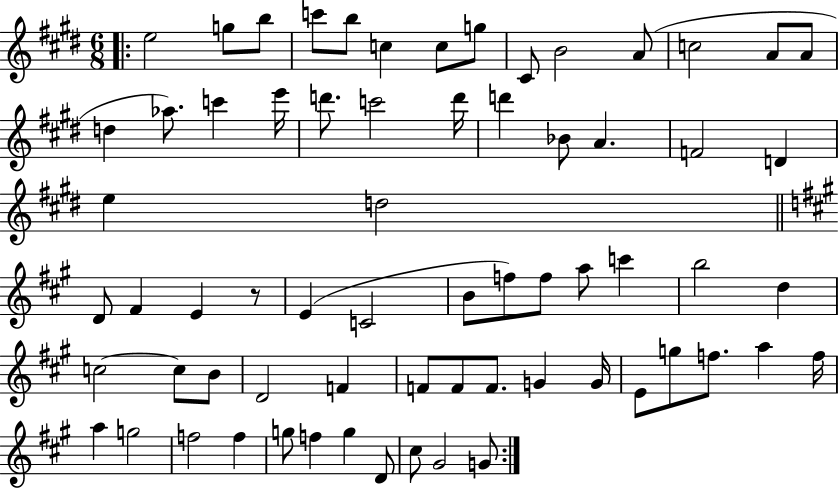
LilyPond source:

{
  \clef treble
  \numericTimeSignature
  \time 6/8
  \key e \major
  \repeat volta 2 { \bar ".|:" e''2 g''8 b''8 | c'''8 b''8 c''4 c''8 g''8 | cis'8 b'2 a'8( | c''2 a'8 a'8 | \break d''4 aes''8.) c'''4 e'''16 | d'''8. c'''2 d'''16 | d'''4 bes'8 a'4. | f'2 d'4 | \break e''4 d''2 | \bar "||" \break \key a \major d'8 fis'4 e'4 r8 | e'4( c'2 | b'8 f''8) f''8 a''8 c'''4 | b''2 d''4 | \break c''2~ c''8 b'8 | d'2 f'4 | f'8 f'8 f'8. g'4 g'16 | e'8 g''8 f''8. a''4 f''16 | \break a''4 g''2 | f''2 f''4 | g''8 f''4 g''4 d'8 | cis''8 gis'2 g'8 | \break }
}